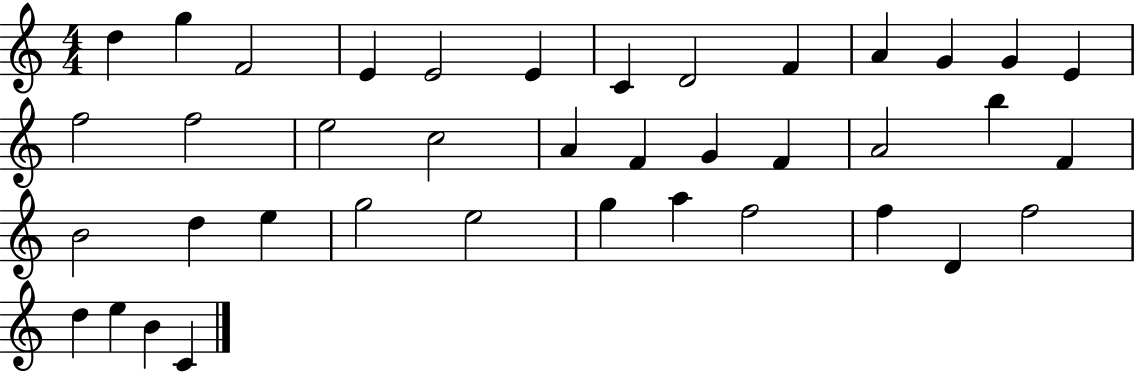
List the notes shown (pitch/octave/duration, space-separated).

D5/q G5/q F4/h E4/q E4/h E4/q C4/q D4/h F4/q A4/q G4/q G4/q E4/q F5/h F5/h E5/h C5/h A4/q F4/q G4/q F4/q A4/h B5/q F4/q B4/h D5/q E5/q G5/h E5/h G5/q A5/q F5/h F5/q D4/q F5/h D5/q E5/q B4/q C4/q